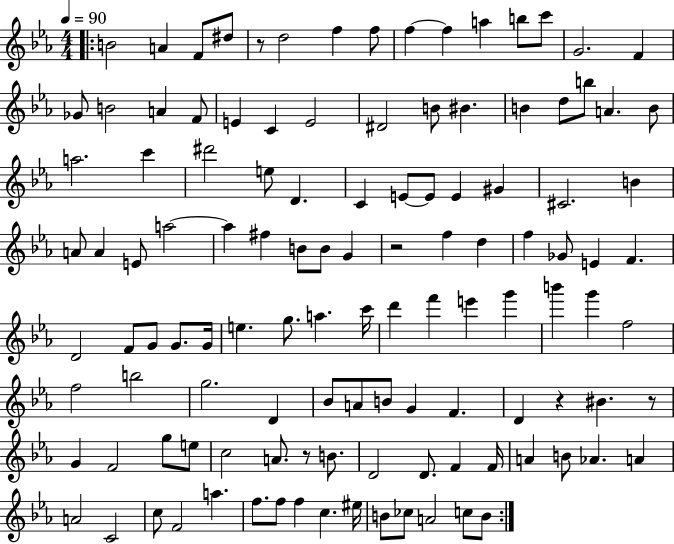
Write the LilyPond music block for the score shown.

{
  \clef treble
  \numericTimeSignature
  \time 4/4
  \key ees \major
  \tempo 4 = 90
  \repeat volta 2 { \bar ".|:" b'2 a'4 f'8 dis''8 | r8 d''2 f''4 f''8 | f''4~ f''4 a''4 b''8 c'''8 | g'2. f'4 | \break ges'8 b'2 a'4 f'8 | e'4 c'4 e'2 | dis'2 b'8 bis'4. | b'4 d''8 b''8 a'4. b'8 | \break a''2. c'''4 | dis'''2 e''8 d'4. | c'4 e'8~ e'8 e'4 gis'4 | cis'2. b'4 | \break a'8 a'4 e'8 a''2~ | a''4 fis''4 b'8 b'8 g'4 | r2 f''4 d''4 | f''4 ges'8 e'4 f'4. | \break d'2 f'8 g'8 g'8. g'16 | e''4. g''8. a''4. c'''16 | d'''4 f'''4 e'''4 g'''4 | b'''4 g'''4 f''2 | \break f''2 b''2 | g''2. d'4 | bes'8 a'8 b'8 g'4 f'4. | d'4 r4 bis'4. r8 | \break g'4 f'2 g''8 e''8 | c''2 a'8. r8 b'8. | d'2 d'8. f'4 f'16 | a'4 b'8 aes'4. a'4 | \break a'2 c'2 | c''8 f'2 a''4. | f''8. f''8 f''4 c''4. eis''16 | b'8 ces''8 a'2 c''8 b'8 | \break }
}